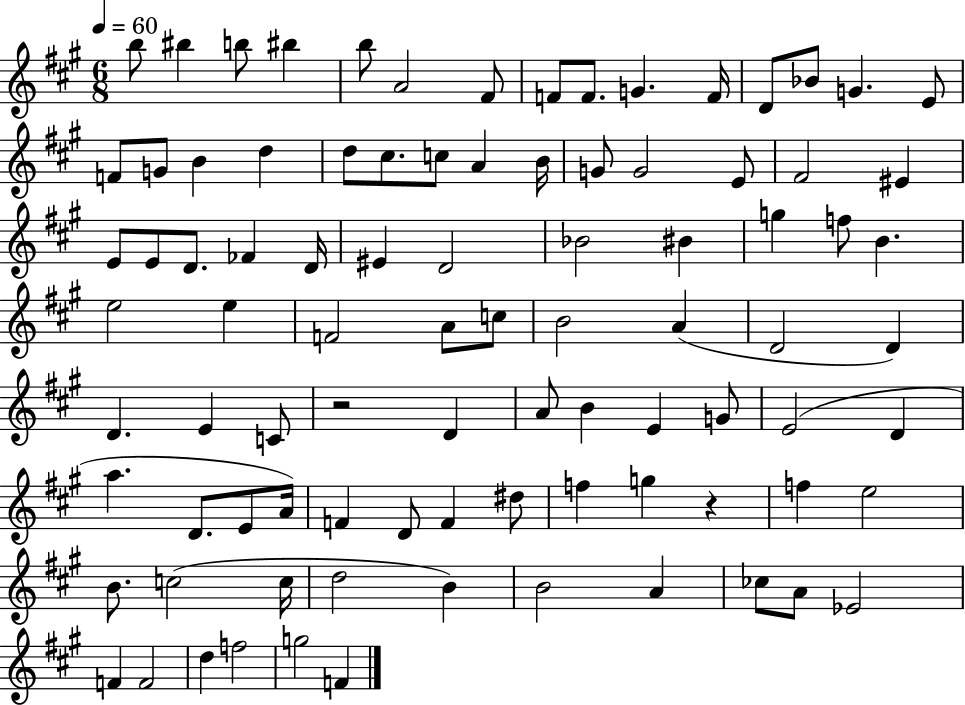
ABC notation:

X:1
T:
M:6/8
L:1/8
Q:1/4=60
K:A
b ^b2 =b ^b2 | b A4 F | =F =F3/2 =G3 =F/2 | D _B =G3 E |
=F =G B2 d2 | d c3/2 =c A2 B/2 | =G =G4 E | F4 ^E2 |
E E D3/2 _F2 D/2 | ^E2 D4 | _B4 ^B2 | =g2 =f B3 |
e4 e2 | =F4 A =c | B4 (A2 | D4 D2) |
D3 E2 =C | z4 D2 | A B2 E2 =G | (E4 D2 |
a3 D3/2 E A/2) | =F2 D =F2 ^d | =f2 =g2 z2 | =f2 e4 |
B3/2 (=c4 =c/2 | d4 B2) | B4 A2 | _c A _E4 |
=F2 =F4 | d2 =f4 | =g4 =F2 |]